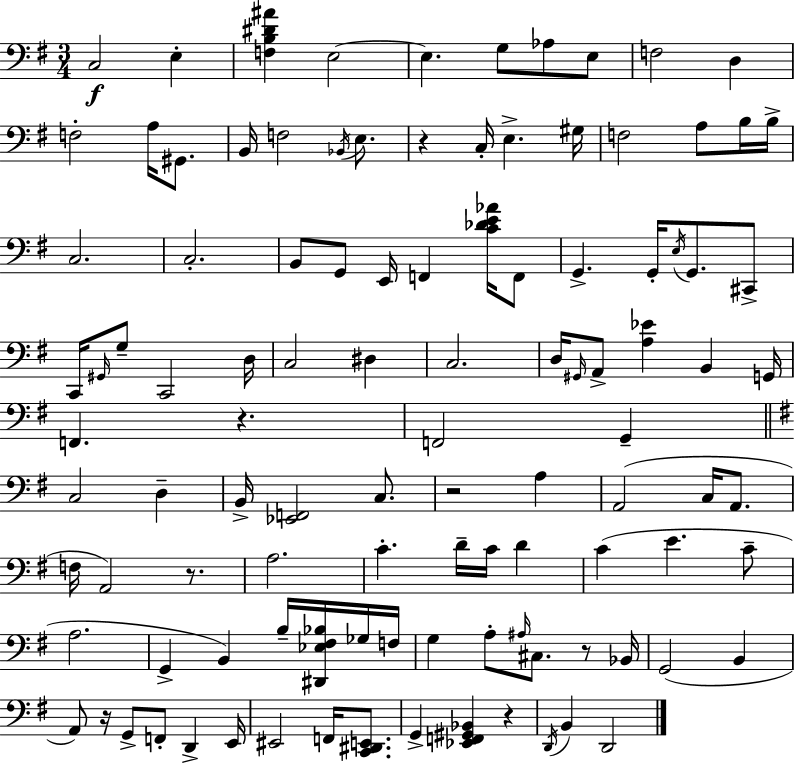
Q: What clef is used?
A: bass